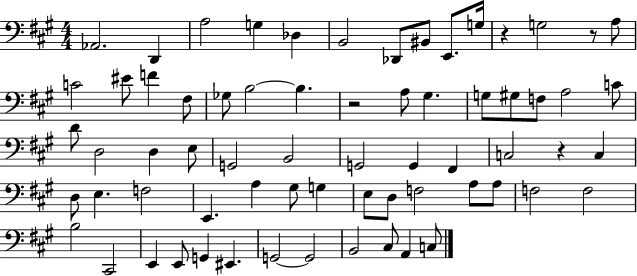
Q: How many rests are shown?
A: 4